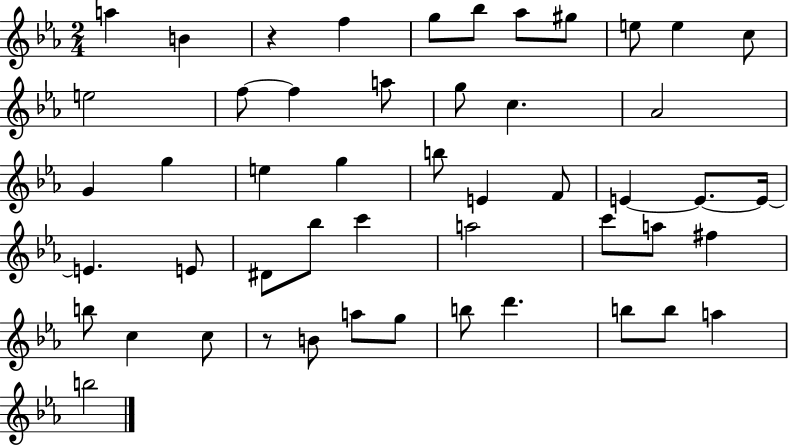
{
  \clef treble
  \numericTimeSignature
  \time 2/4
  \key ees \major
  a''4 b'4 | r4 f''4 | g''8 bes''8 aes''8 gis''8 | e''8 e''4 c''8 | \break e''2 | f''8~ f''4 a''8 | g''8 c''4. | aes'2 | \break g'4 g''4 | e''4 g''4 | b''8 e'4 f'8 | e'4~ e'8.~ e'16~ | \break e'4. e'8 | dis'8 bes''8 c'''4 | a''2 | c'''8 a''8 fis''4 | \break b''8 c''4 c''8 | r8 b'8 a''8 g''8 | b''8 d'''4. | b''8 b''8 a''4 | \break b''2 | \bar "|."
}